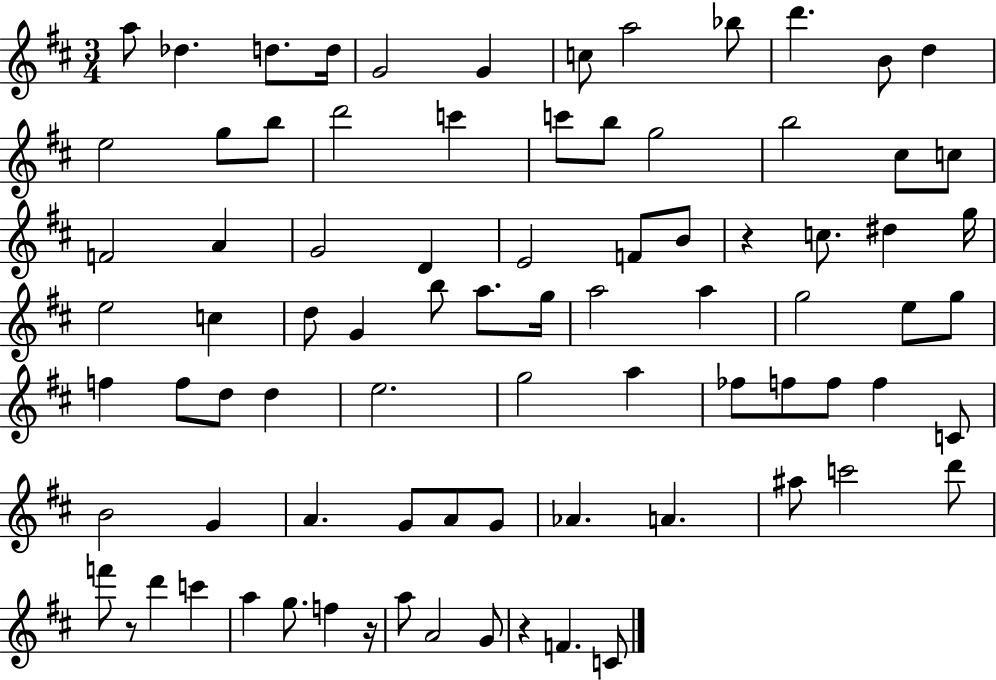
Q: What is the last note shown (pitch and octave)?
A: C4